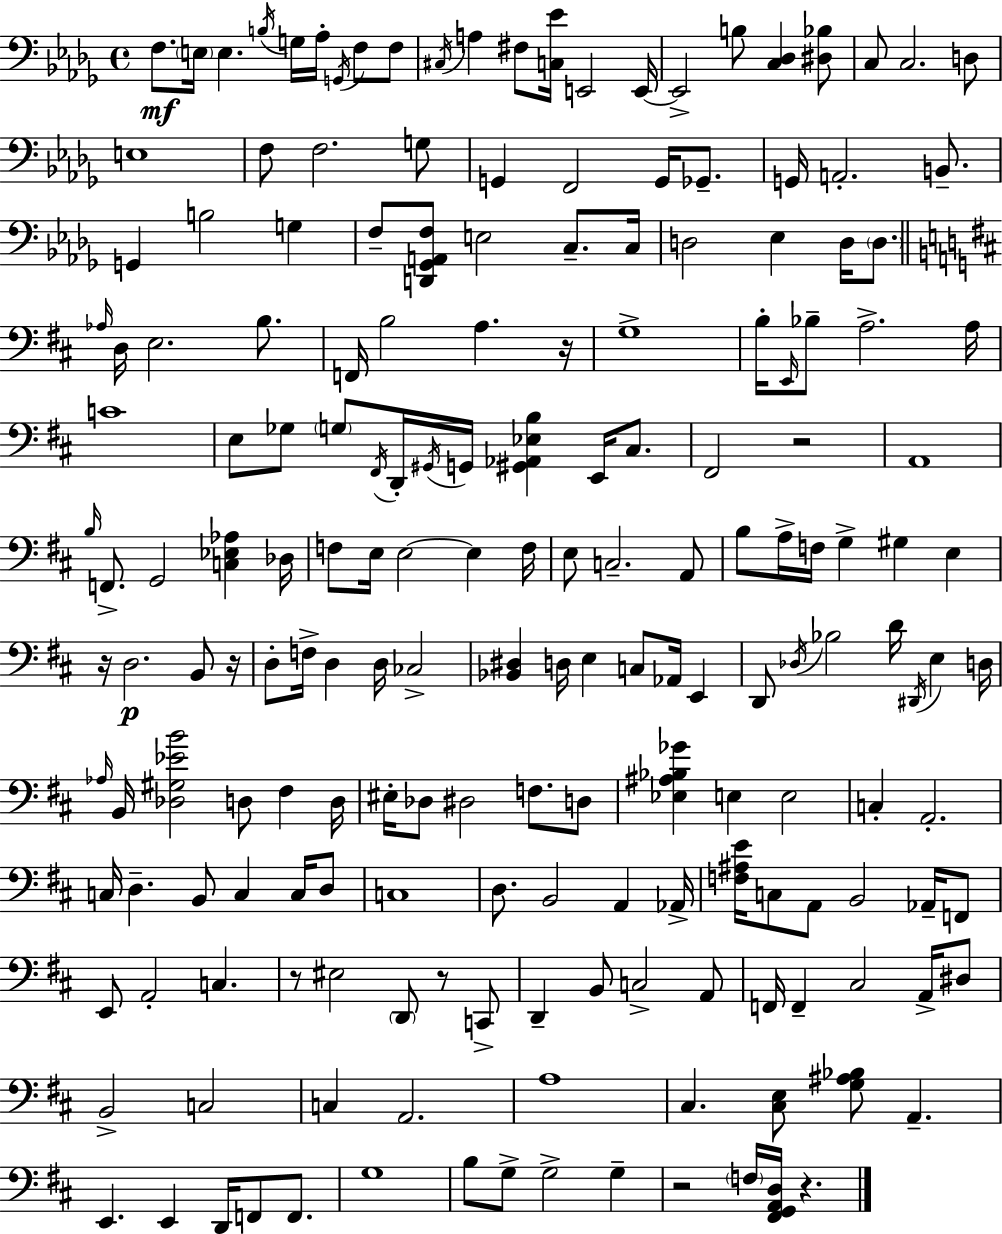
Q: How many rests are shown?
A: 8